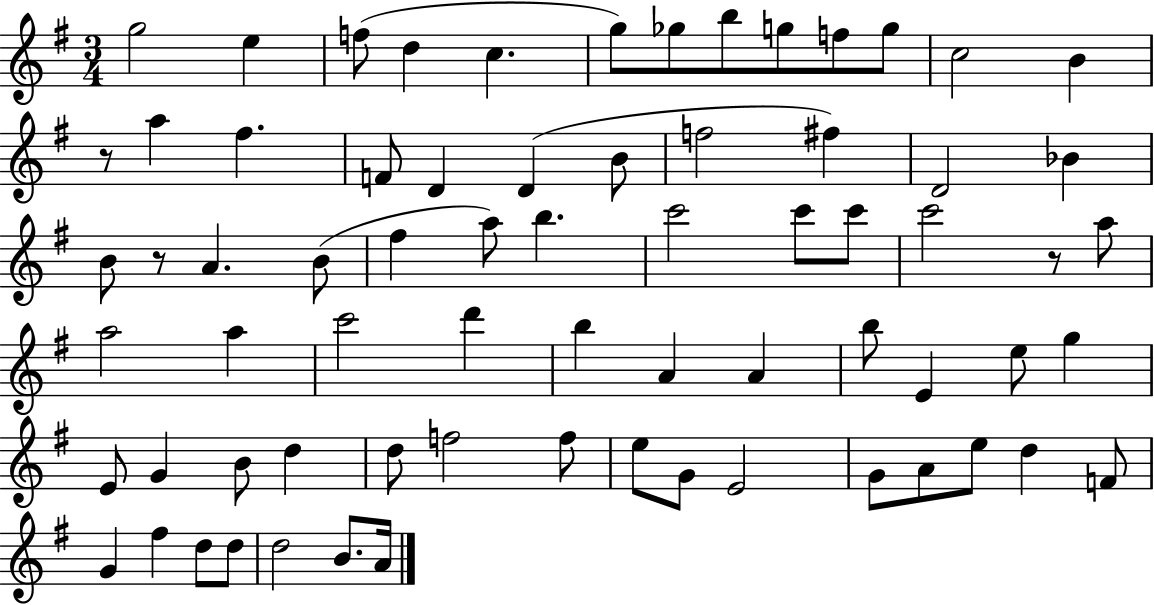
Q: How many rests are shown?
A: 3